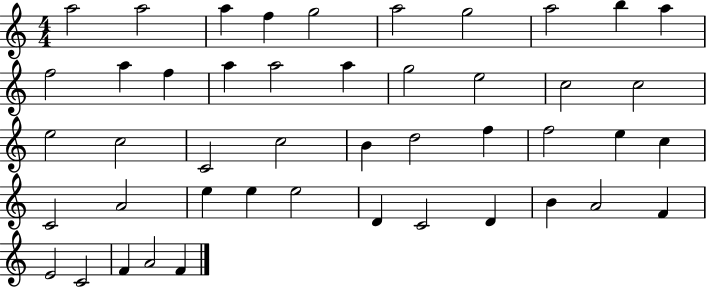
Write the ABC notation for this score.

X:1
T:
M:4/4
L:1/8
K:C
a4 a4 | a2 f2 g4 | a4 g4 | a4 b2 a2 |
f4 a2 f2 | a2 a4 a2 | g4 e4 | c4 c4 |
e4 c4 | C4 c4 | B2 d4 f2 | f4 e2 c2 |
C4 A4 | e2 e2 e4 | D2 C4 D2 | B2 A4 F2 |
E4 C4 | F2 A4 F2 |]